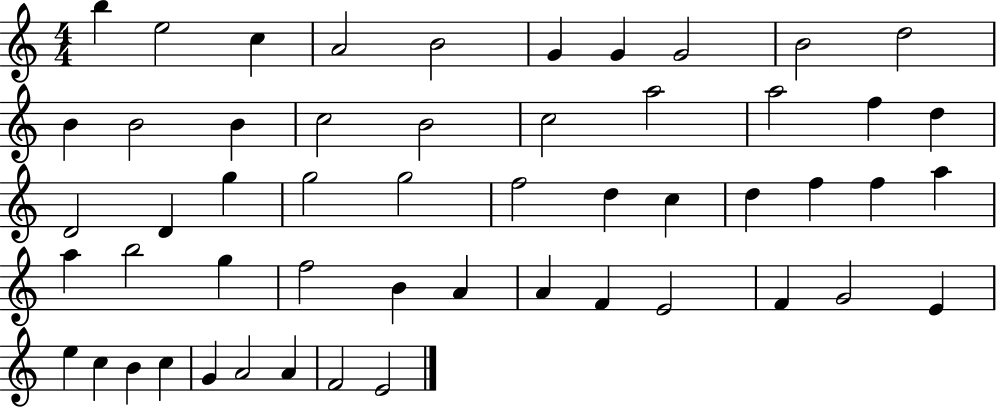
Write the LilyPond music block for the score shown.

{
  \clef treble
  \numericTimeSignature
  \time 4/4
  \key c \major
  b''4 e''2 c''4 | a'2 b'2 | g'4 g'4 g'2 | b'2 d''2 | \break b'4 b'2 b'4 | c''2 b'2 | c''2 a''2 | a''2 f''4 d''4 | \break d'2 d'4 g''4 | g''2 g''2 | f''2 d''4 c''4 | d''4 f''4 f''4 a''4 | \break a''4 b''2 g''4 | f''2 b'4 a'4 | a'4 f'4 e'2 | f'4 g'2 e'4 | \break e''4 c''4 b'4 c''4 | g'4 a'2 a'4 | f'2 e'2 | \bar "|."
}